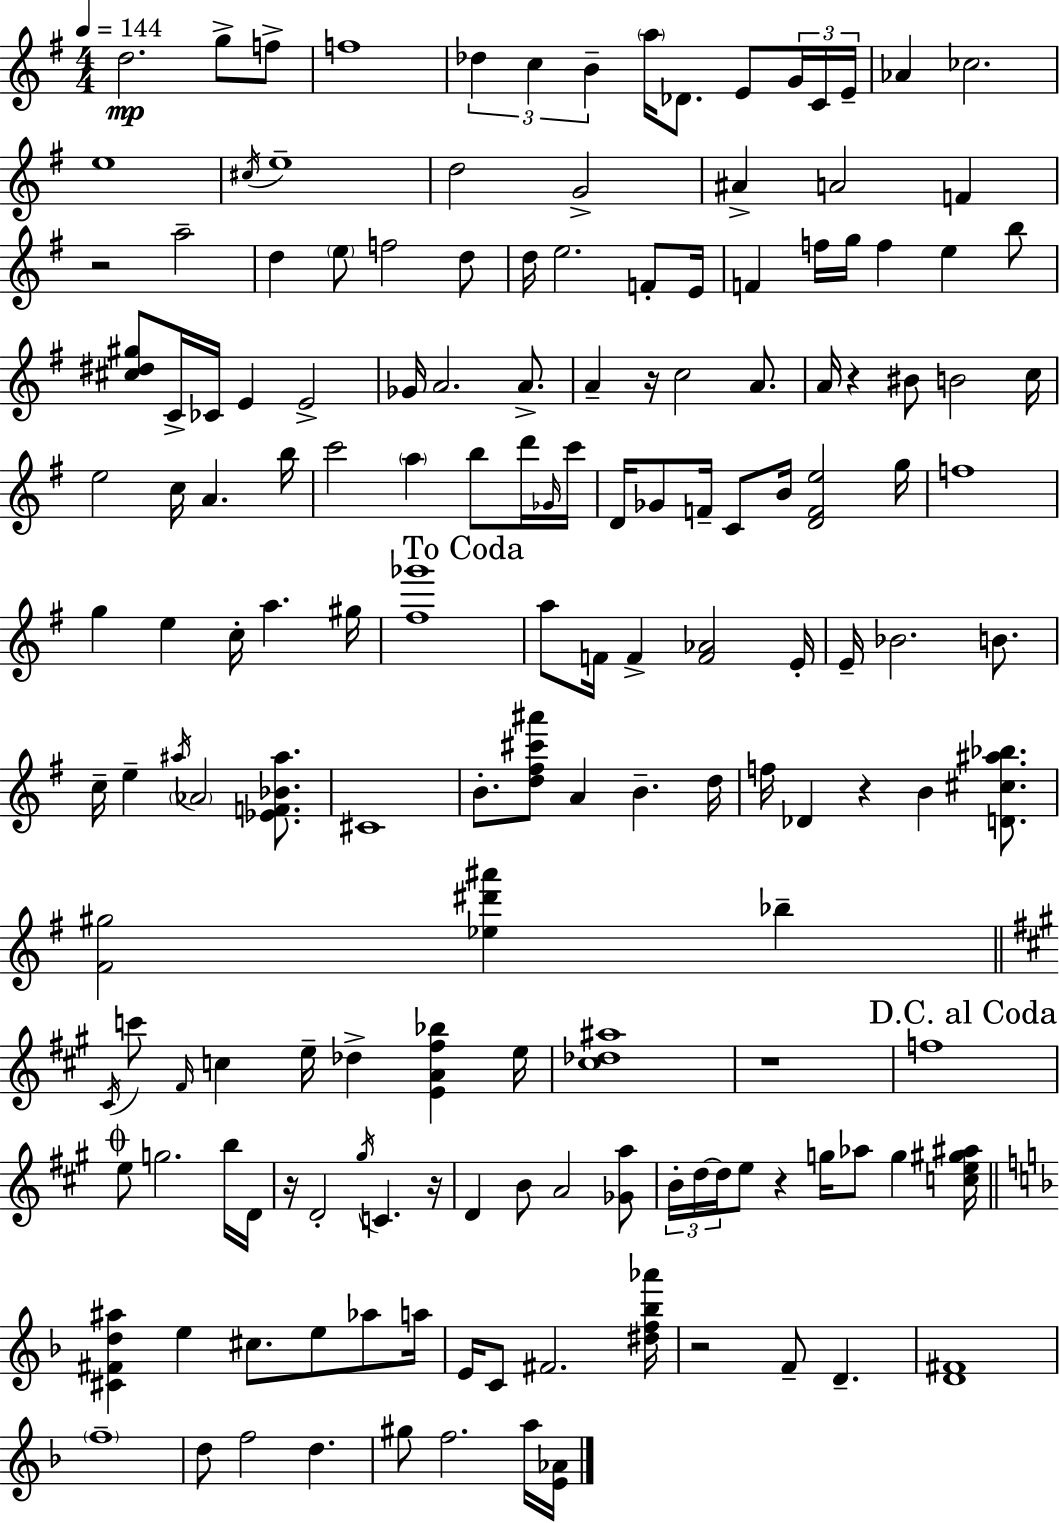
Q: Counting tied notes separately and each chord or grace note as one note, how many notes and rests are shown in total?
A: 162